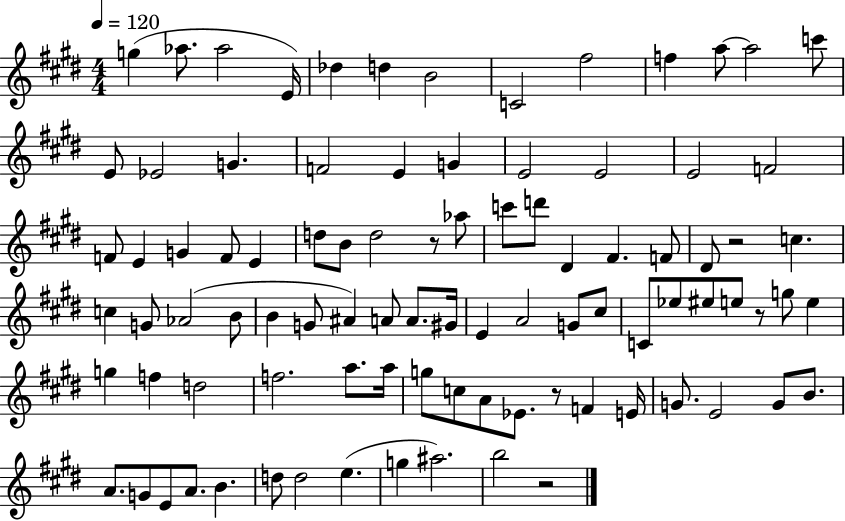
X:1
T:
M:4/4
L:1/8
Q:1/4=120
K:E
(=g2 _a3/2 _a4 E/2) | _d2 =d2 B4 | =C4 f4 | =f2 a- a4 =c' |
E _E4 =G3 | =F4 E2 =G2 | E4 E4 | E4 =F4 |
=F E2 =G2 =F E2 | =d B =d4 z _a | =c' =d' ^D2 F3 =F | D z4 =c3 |
=c2 =G (_A4 B | B2 =G ^A2) =A =A3/2 ^G/2 | E2 A4 =G c | =C _e ^e =e z =g =e2 |
=g2 =f2 =d4 | =f6 a3/2 a/2 | =g =c A _E3/2 z =F2 =E/2 | =G3/2 E4 =G B3/2 |
A3/2 =G E A3/2 B3 | =d =d4 (e3 | =g2 ^a6) | b4 z4 |]